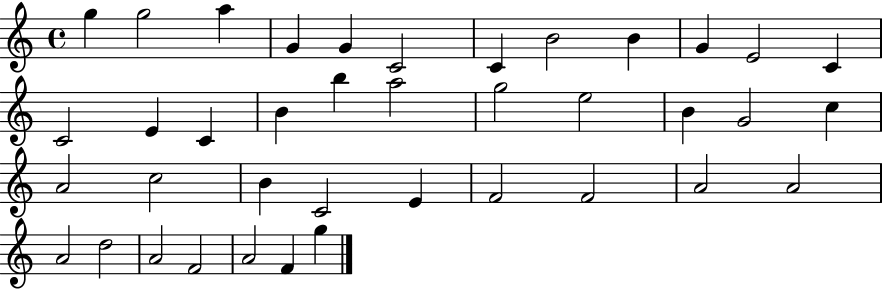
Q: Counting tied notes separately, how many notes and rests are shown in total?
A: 39